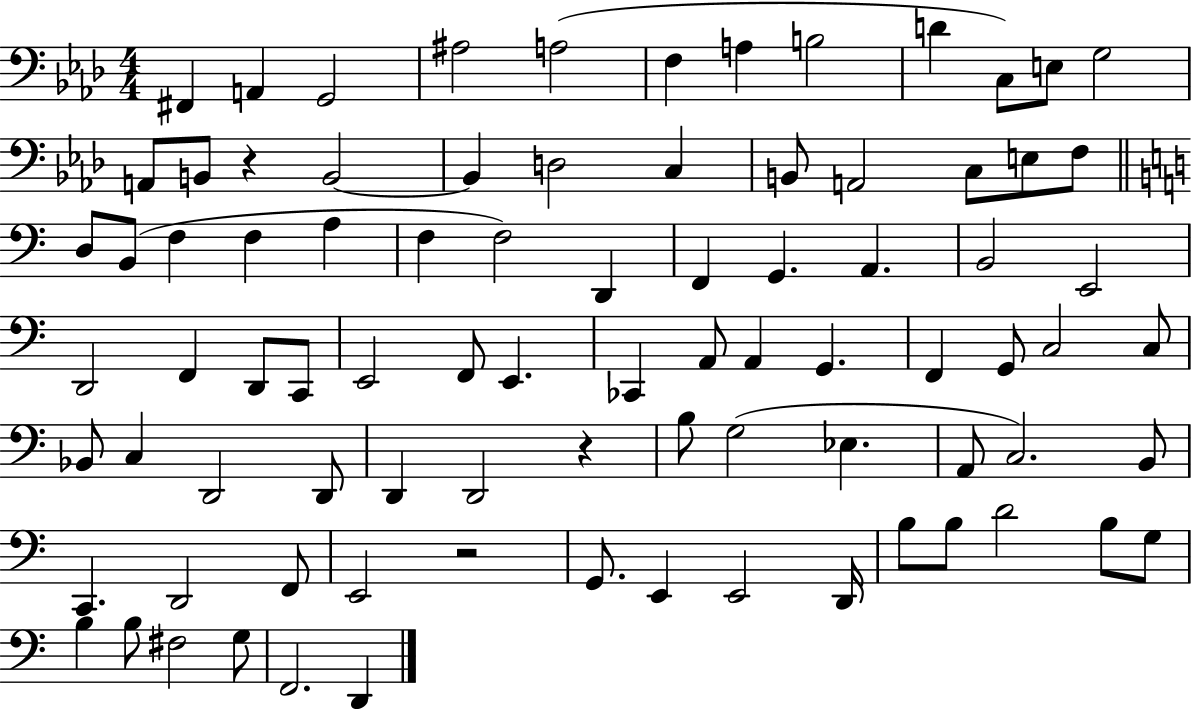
{
  \clef bass
  \numericTimeSignature
  \time 4/4
  \key aes \major
  fis,4 a,4 g,2 | ais2 a2( | f4 a4 b2 | d'4 c8) e8 g2 | \break a,8 b,8 r4 b,2~ | b,4 d2 c4 | b,8 a,2 c8 e8 f8 | \bar "||" \break \key c \major d8 b,8( f4 f4 a4 | f4 f2) d,4 | f,4 g,4. a,4. | b,2 e,2 | \break d,2 f,4 d,8 c,8 | e,2 f,8 e,4. | ces,4 a,8 a,4 g,4. | f,4 g,8 c2 c8 | \break bes,8 c4 d,2 d,8 | d,4 d,2 r4 | b8 g2( ees4. | a,8 c2.) b,8 | \break c,4. d,2 f,8 | e,2 r2 | g,8. e,4 e,2 d,16 | b8 b8 d'2 b8 g8 | \break b4 b8 fis2 g8 | f,2. d,4 | \bar "|."
}